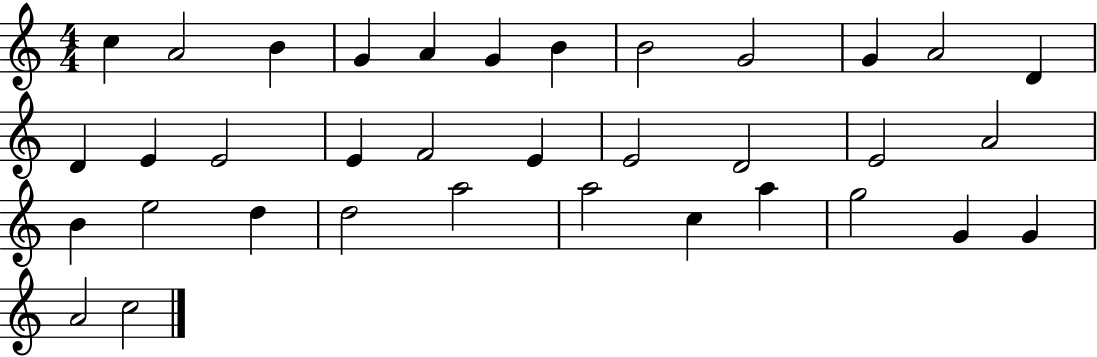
{
  \clef treble
  \numericTimeSignature
  \time 4/4
  \key c \major
  c''4 a'2 b'4 | g'4 a'4 g'4 b'4 | b'2 g'2 | g'4 a'2 d'4 | \break d'4 e'4 e'2 | e'4 f'2 e'4 | e'2 d'2 | e'2 a'2 | \break b'4 e''2 d''4 | d''2 a''2 | a''2 c''4 a''4 | g''2 g'4 g'4 | \break a'2 c''2 | \bar "|."
}